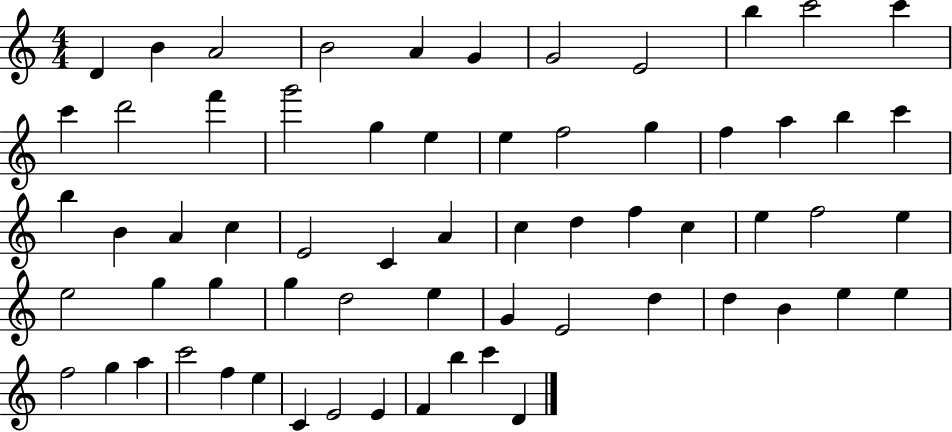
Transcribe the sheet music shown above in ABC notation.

X:1
T:
M:4/4
L:1/8
K:C
D2 B2 A4 | B4 A2 G2 | G4 E4 | b2 c'4 c'2 |
c'2 d'4 f'2 | g'4 g2 e2 | e2 f4 g2 | f2 a2 b2 c'2 |
b2 B2 A2 c2 | E4 C2 A2 | c2 d2 f2 c2 | e2 f4 e2 |
e4 g2 g2 | g2 d4 e2 | G2 E4 d2 | d2 B2 e2 e2 |
f4 g2 a2 | c'4 f2 e2 | C2 E4 E2 | F2 b2 c'2 D2 |]